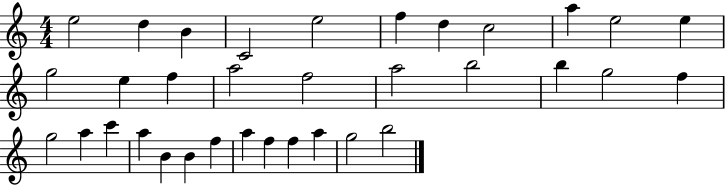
E5/h D5/q B4/q C4/h E5/h F5/q D5/q C5/h A5/q E5/h E5/q G5/h E5/q F5/q A5/h F5/h A5/h B5/h B5/q G5/h F5/q G5/h A5/q C6/q A5/q B4/q B4/q F5/q A5/q F5/q F5/q A5/q G5/h B5/h